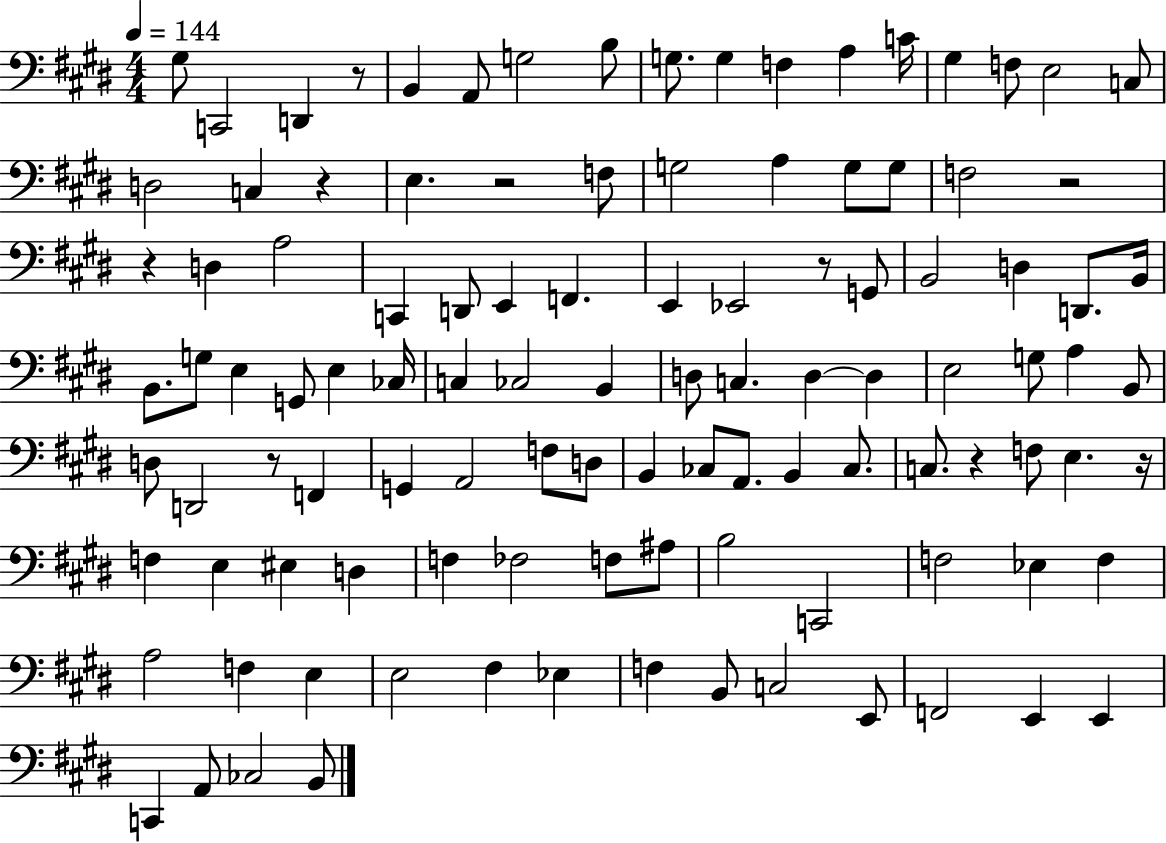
G#3/e C2/h D2/q R/e B2/q A2/e G3/h B3/e G3/e. G3/q F3/q A3/q C4/s G#3/q F3/e E3/h C3/e D3/h C3/q R/q E3/q. R/h F3/e G3/h A3/q G3/e G3/e F3/h R/h R/q D3/q A3/h C2/q D2/e E2/q F2/q. E2/q Eb2/h R/e G2/e B2/h D3/q D2/e. B2/s B2/e. G3/e E3/q G2/e E3/q Cb3/s C3/q Cb3/h B2/q D3/e C3/q. D3/q D3/q E3/h G3/e A3/q B2/e D3/e D2/h R/e F2/q G2/q A2/h F3/e D3/e B2/q Cb3/e A2/e. B2/q Cb3/e. C3/e. R/q F3/e E3/q. R/s F3/q E3/q E#3/q D3/q F3/q Fb3/h F3/e A#3/e B3/h C2/h F3/h Eb3/q F3/q A3/h F3/q E3/q E3/h F#3/q Eb3/q F3/q B2/e C3/h E2/e F2/h E2/q E2/q C2/q A2/e Cb3/h B2/e